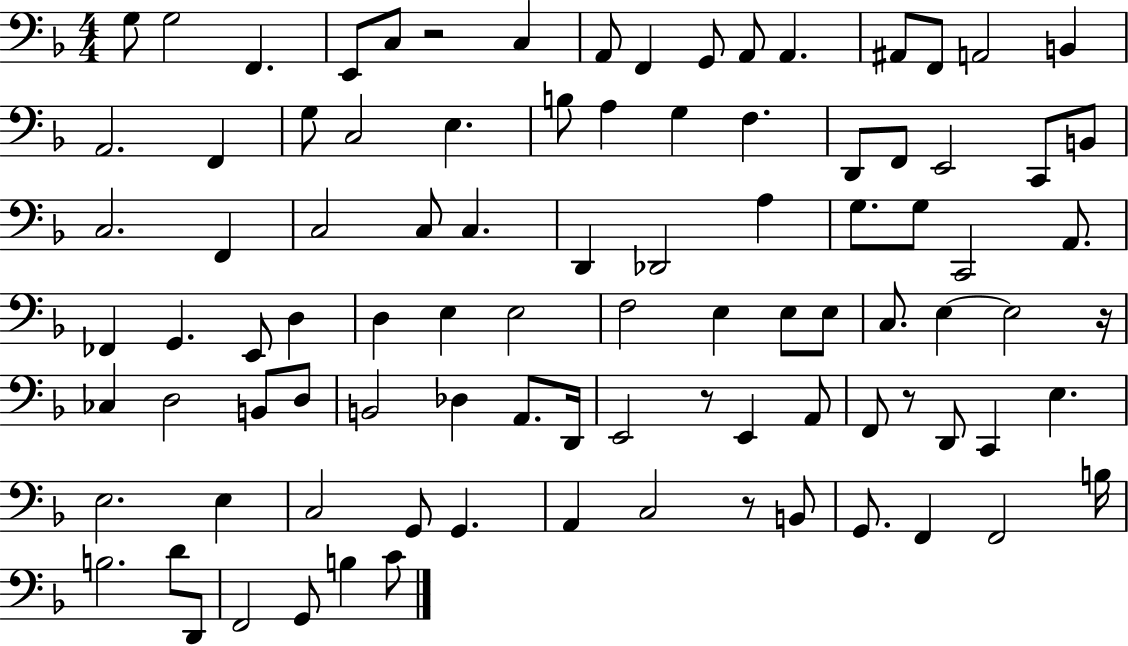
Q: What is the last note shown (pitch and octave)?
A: C4